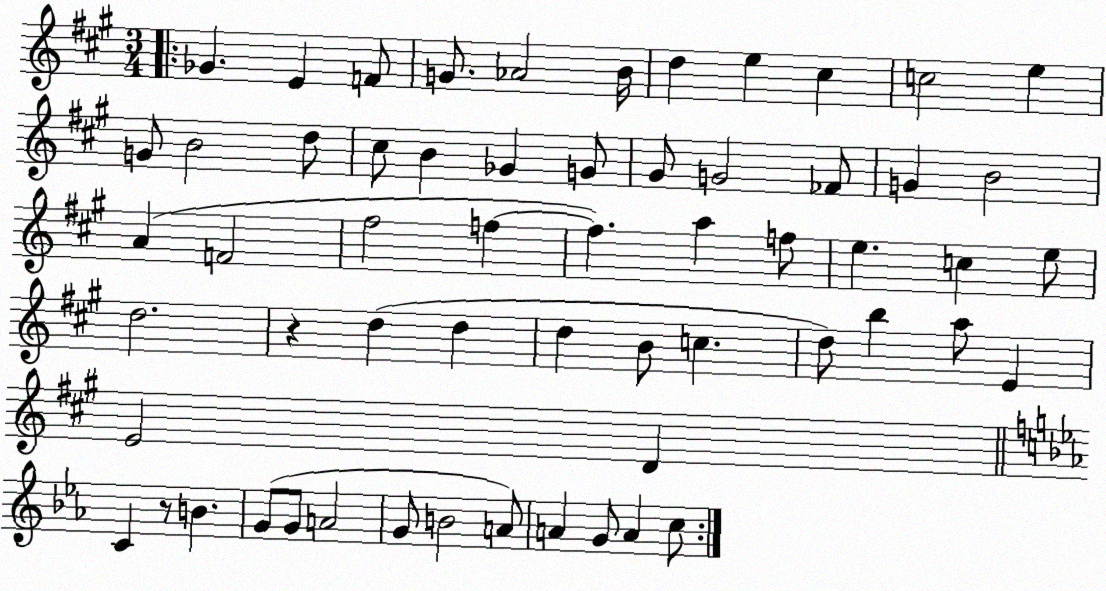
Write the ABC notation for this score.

X:1
T:
M:3/4
L:1/8
K:A
|: _G3 E2 =F | =G3/2 _A4 B/2 | d2 e2 c2 | =c4 e2 |
=G B4 d | c B2 _G2 =G | G =G4 _F | =G2 B4 |
(A2 =F4 | f4 =f2- | =f3) a2 =f | e3 =c2 e |
d6 | z2 (d2 d2 | d2 B =c3 | d) b2 a E2 |
E4 D2 ||
K:Eb
C2 z =B3 | (G G =A4 | G =B4 =A) | =A2 G =A2 c :|